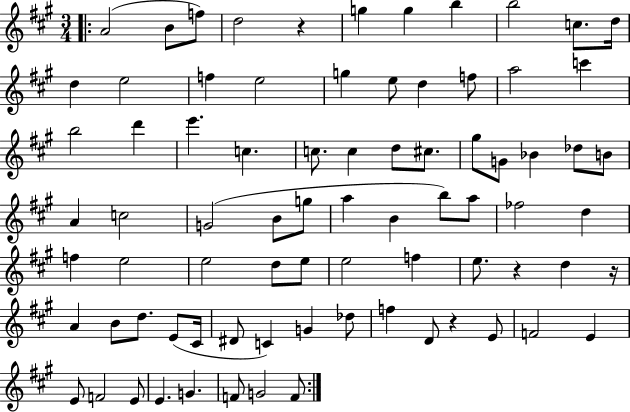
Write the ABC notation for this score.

X:1
T:
M:3/4
L:1/8
K:A
|: (A4 B =f) | d4 z2 | =g2 =g2 b2 | b4 =c3/2 d/2 |
d2 e4 | =f2 e4 | =g2 e d2 =f | a4 =c'2 |
b4 d'2 | e'3 =c3 | =c3/2 =c2 d ^c3/2 | g =G _B2 _d =B |
A2 =c4 | (=G4 B =g | a2 B2 b) a | _f4 d2 |
=f2 e4 | e4 d e | e4 =f2 | e3/2 z2 d2 z/2 |
A2 B d3/2 (E C/2 | ^D =C2) =G2 _d | =f2 D z2 E | =F4 E2 |
E =F4 E | E3 =G3 | =F =G4 =F :|